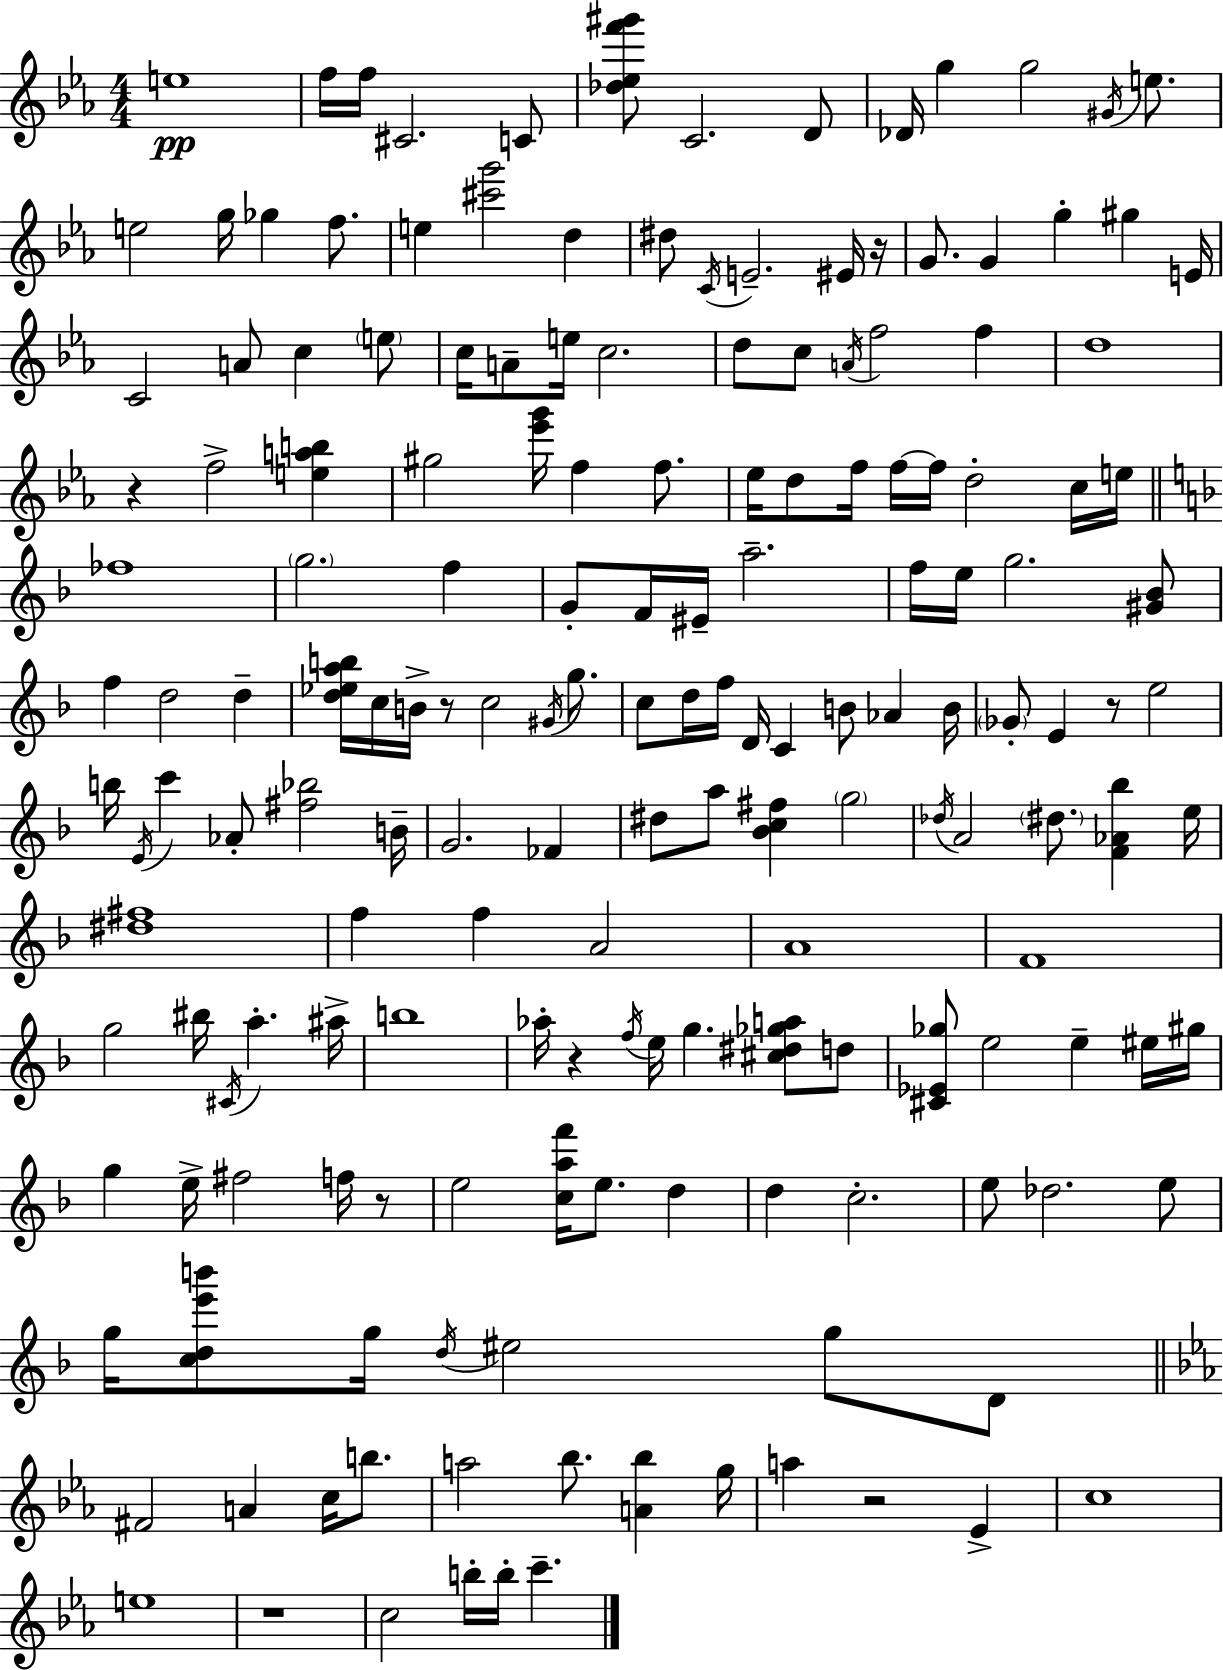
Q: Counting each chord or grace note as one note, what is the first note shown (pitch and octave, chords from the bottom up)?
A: E5